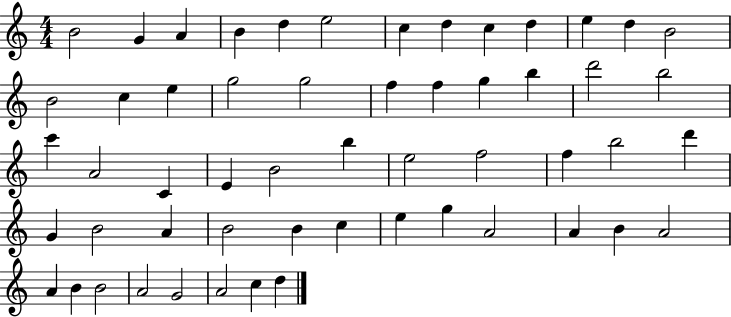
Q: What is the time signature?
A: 4/4